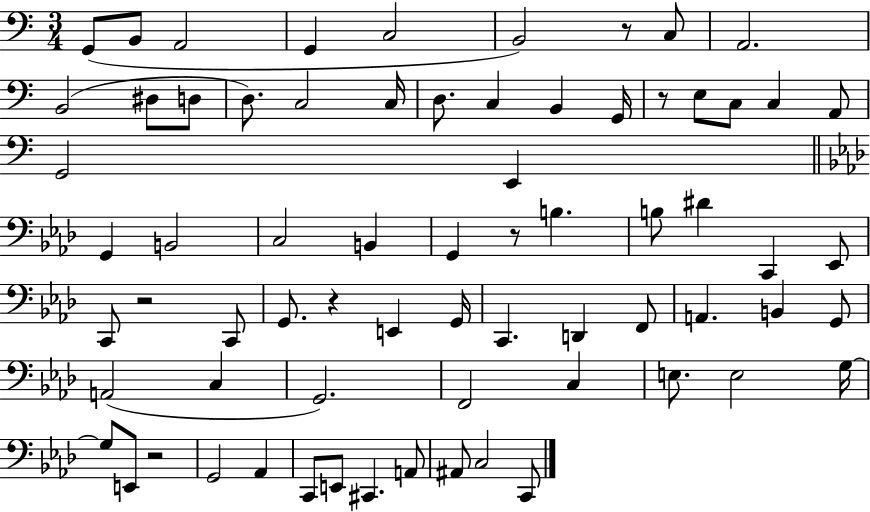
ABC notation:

X:1
T:
M:3/4
L:1/8
K:C clef=bass
(G,, B,, A,,4 | G,,2 C,4 | B,,4) z C, | A,,6 |
(B,,4 ^D, =D, | D,3/2) C,4 C,/2 | D,3/2 C,2 B,,2 G,,/2 | z E, C, C,2 A,, |
G,,4 E,,2 ||
K:Fm clef=bass
G,,2 =B,,4 | C,4 =B,,2 | G,,2 z =B,3 | =B, ^D2 C,,2 E,, |
C,, z4 C,, | G,,3/2 z2 =E,,2 G,,/2 | C,,3 =D,,2 F,, | =A,,3 =B,,2 G,, |
(=A,,4 C,2 | G,,6) | F,,4 C,2 | =E,3/2 =E,4 G,/2- |
G, =E,, z4 | G,,4 A,,2 | C,, =E,, ^C,,3 =A,, | ^A,, C,4 C,, |]